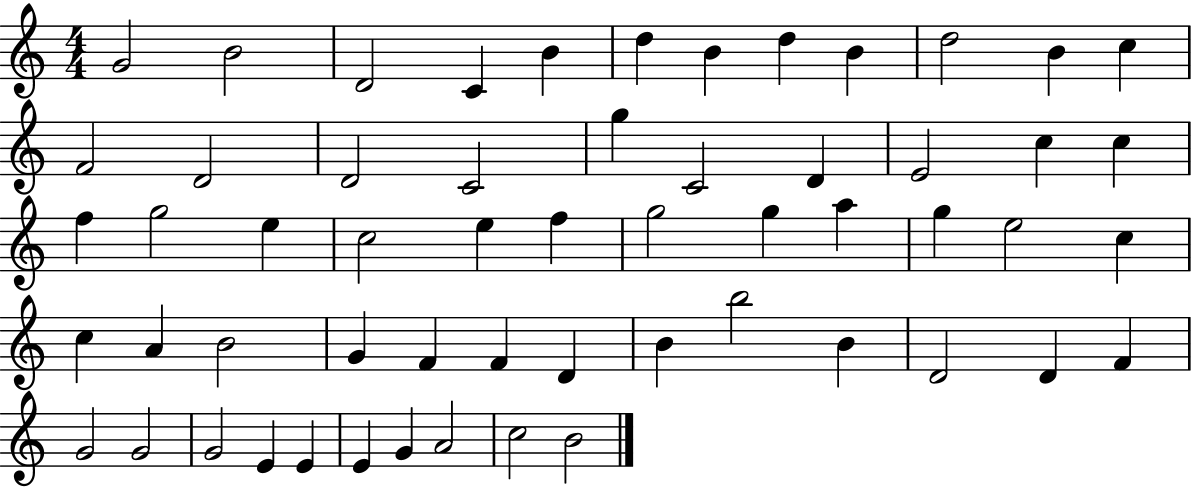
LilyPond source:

{
  \clef treble
  \numericTimeSignature
  \time 4/4
  \key c \major
  g'2 b'2 | d'2 c'4 b'4 | d''4 b'4 d''4 b'4 | d''2 b'4 c''4 | \break f'2 d'2 | d'2 c'2 | g''4 c'2 d'4 | e'2 c''4 c''4 | \break f''4 g''2 e''4 | c''2 e''4 f''4 | g''2 g''4 a''4 | g''4 e''2 c''4 | \break c''4 a'4 b'2 | g'4 f'4 f'4 d'4 | b'4 b''2 b'4 | d'2 d'4 f'4 | \break g'2 g'2 | g'2 e'4 e'4 | e'4 g'4 a'2 | c''2 b'2 | \break \bar "|."
}